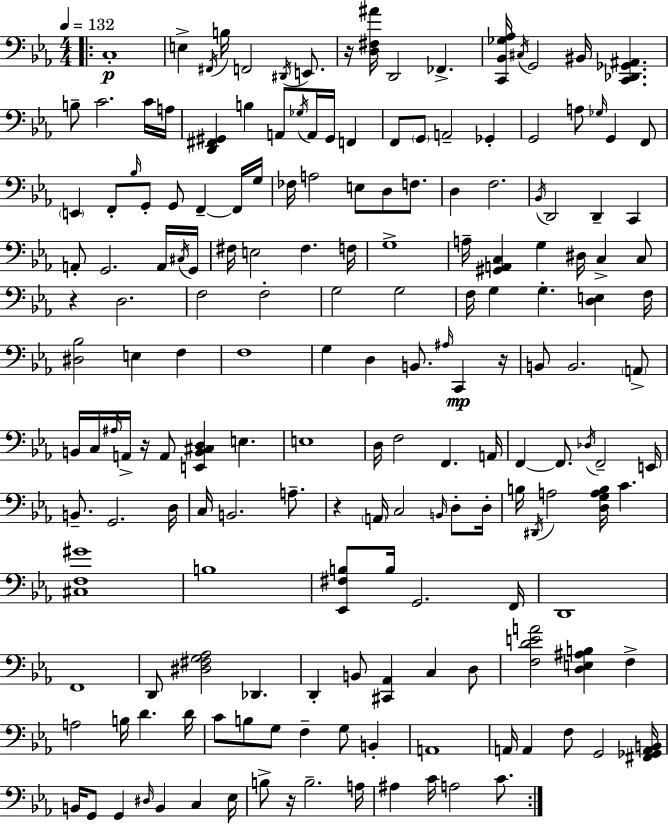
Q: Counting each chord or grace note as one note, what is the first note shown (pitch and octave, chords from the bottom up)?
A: C3